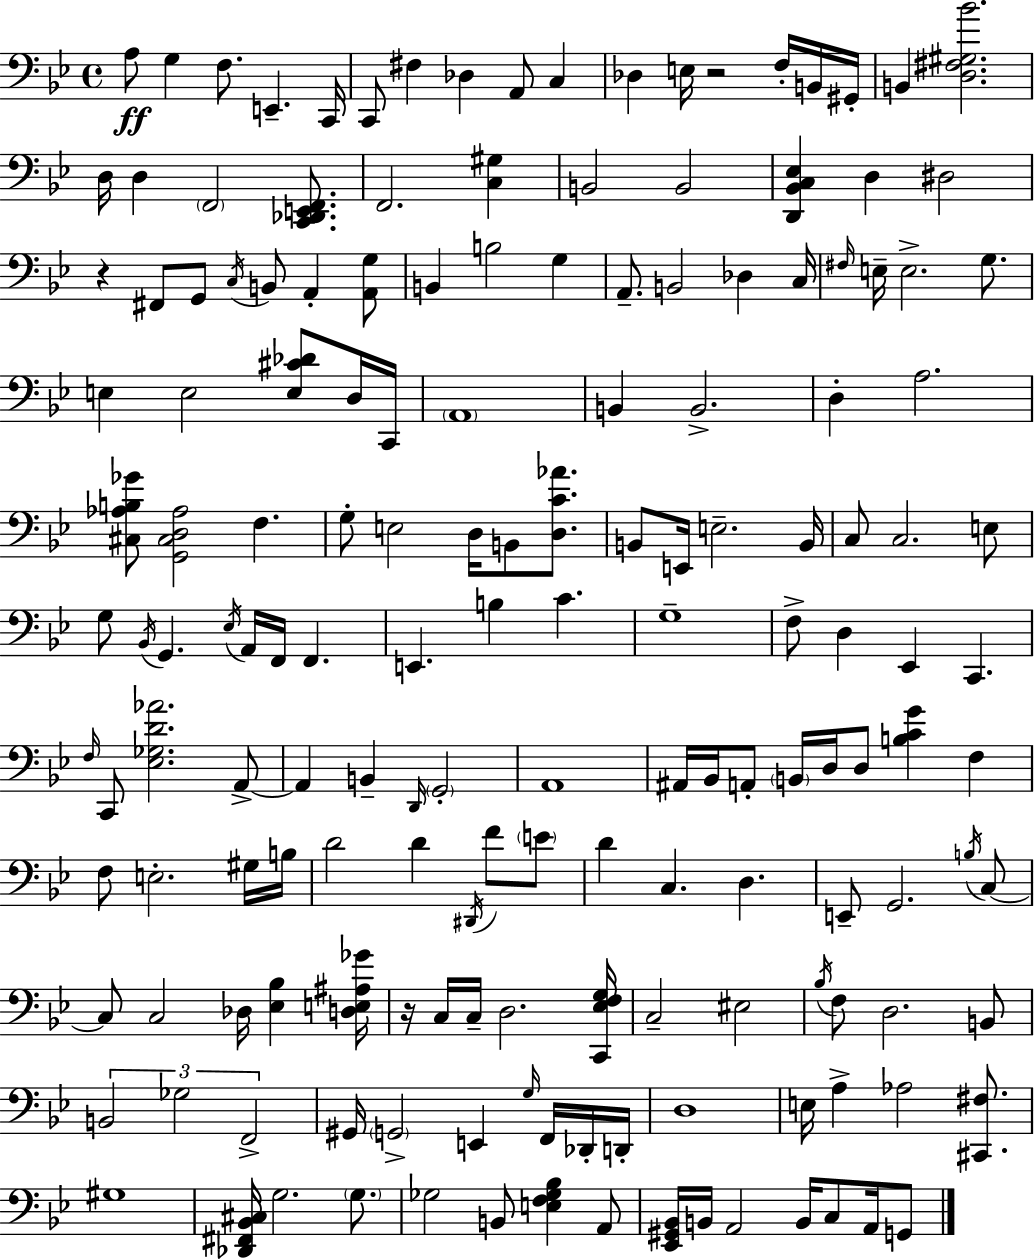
{
  \clef bass
  \time 4/4
  \defaultTimeSignature
  \key bes \major
  a8\ff g4 f8. e,4.-- c,16 | c,8 fis4 des4 a,8 c4 | des4 e16 r2 f16-. b,16 gis,16-. | b,4 <d fis gis bes'>2. | \break d16 d4 \parenthesize f,2 <c, des, e, f,>8. | f,2. <c gis>4 | b,2 b,2 | <d, bes, c ees>4 d4 dis2 | \break r4 fis,8 g,8 \acciaccatura { c16 } b,8 a,4-. <a, g>8 | b,4 b2 g4 | a,8.-- b,2 des4 c16 | \grace { fis16 } e16-- e2.-> g8. | \break e4 e2 <e cis' des'>8 d16 c,16 | \parenthesize a,1 | b,4 b,2.-> | d4-. a2. | \break <cis aes b ges'>8 <g, cis d aes>2 f4. | g8-. e2 d16 b,8 <d c' aes'>8. | b,8 e,16 e2.-- b,16 | c8 c2. e8 | \break g8 \acciaccatura { bes,16 } g,4. \acciaccatura { ees16 } a,16 f,16 f,4. | e,4. b4 c'4. | g1-- | f8-> d4 ees,4 c,4. | \break \grace { f16 } c,8 <ees ges d' aes'>2. a,8->~ | a,4 b,4-- \grace { d,16 } \parenthesize g,2-. | a,1 | ais,16 bes,16 a,8-. \parenthesize b,16 d16 d8 <b c' g'>4 f4 | \break f8 e2.-. gis16 b16 | d'2 d'4 \acciaccatura { dis,16 } f'8 \parenthesize e'8 | d'4 c4. d4. | e,8-- g,2. \acciaccatura { b16 } c8~ | \break c8 c2 des16 <ees bes>4 <d e ais ges'>16 | r16 c16 c16-- d2. <c, ees f g>16 | c2-- eis2 | \acciaccatura { bes16 } f8 d2. b,8 | \break \tuplet 3/2 { b,2 ges2 f,2-> } | gis,16 \parenthesize g,2-> e,4 \grace { g16 } f,16 des,16-. d,16-. | d1 | e16 a4-> aes2 <cis, fis>8. | \break gis1 | <des, fis, bes, cis>16 g2. \parenthesize g8. | ges2 b,8 <e f ges bes>4 a,8 | <ees, gis, bes,>16 b,16 a,2 b,16 c8 a,16 g,8 | \break \bar "|."
}